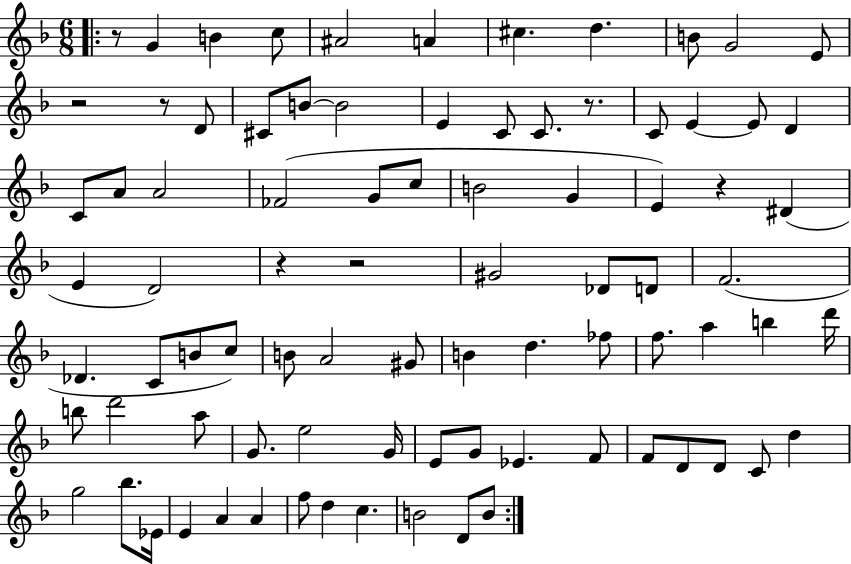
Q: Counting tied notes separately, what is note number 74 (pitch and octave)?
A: D5